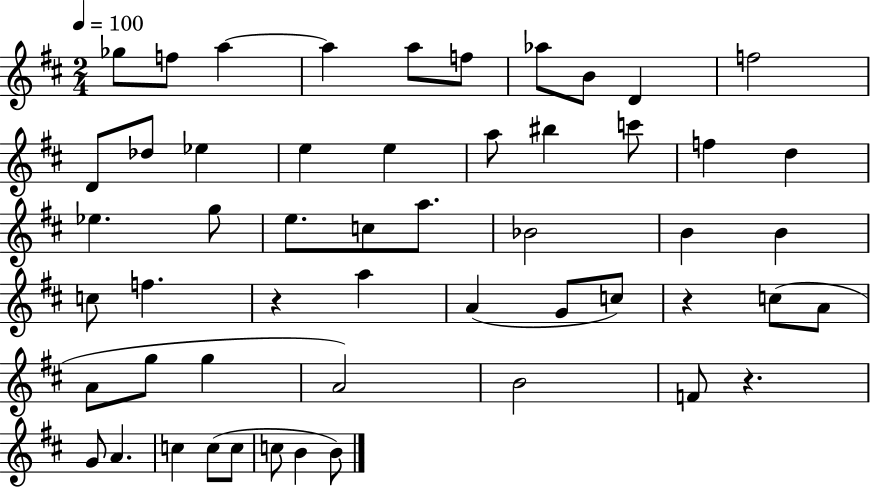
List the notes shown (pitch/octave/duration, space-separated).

Gb5/e F5/e A5/q A5/q A5/e F5/e Ab5/e B4/e D4/q F5/h D4/e Db5/e Eb5/q E5/q E5/q A5/e B#5/q C6/e F5/q D5/q Eb5/q. G5/e E5/e. C5/e A5/e. Bb4/h B4/q B4/q C5/e F5/q. R/q A5/q A4/q G4/e C5/e R/q C5/e A4/e A4/e G5/e G5/q A4/h B4/h F4/e R/q. G4/e A4/q. C5/q C5/e C5/e C5/e B4/q B4/e